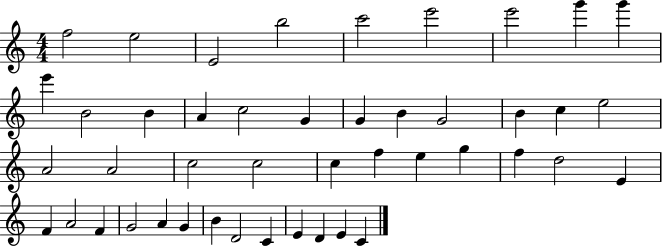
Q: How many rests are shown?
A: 0